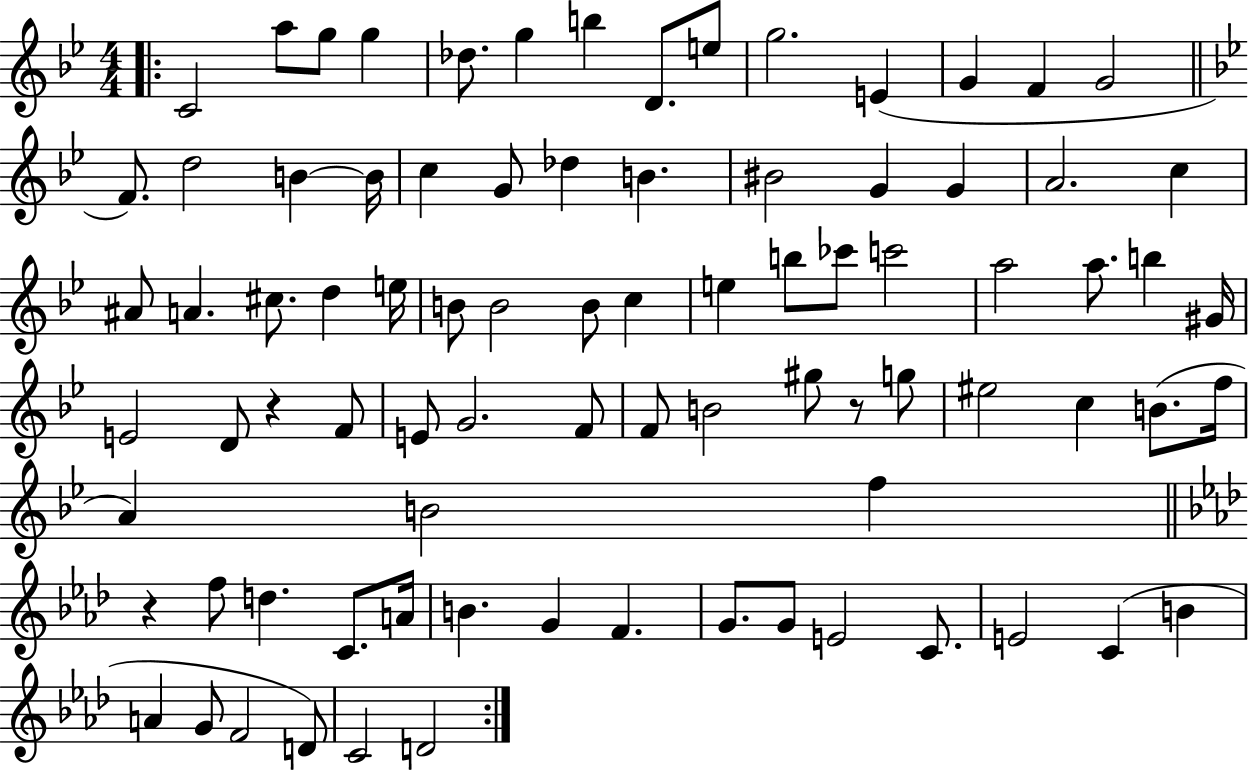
{
  \clef treble
  \numericTimeSignature
  \time 4/4
  \key bes \major
  \repeat volta 2 { \bar ".|:" c'2 a''8 g''8 g''4 | des''8. g''4 b''4 d'8. e''8 | g''2. e'4( | g'4 f'4 g'2 | \break \bar "||" \break \key g \minor f'8.) d''2 b'4~ b'16 | c''4 g'8 des''4 b'4. | bis'2 g'4 g'4 | a'2. c''4 | \break ais'8 a'4. cis''8. d''4 e''16 | b'8 b'2 b'8 c''4 | e''4 b''8 ces'''8 c'''2 | a''2 a''8. b''4 gis'16 | \break e'2 d'8 r4 f'8 | e'8 g'2. f'8 | f'8 b'2 gis''8 r8 g''8 | eis''2 c''4 b'8.( f''16 | \break a'4) b'2 f''4 | \bar "||" \break \key f \minor r4 f''8 d''4. c'8. a'16 | b'4. g'4 f'4. | g'8. g'8 e'2 c'8. | e'2 c'4( b'4 | \break a'4 g'8 f'2 d'8) | c'2 d'2 | }
}